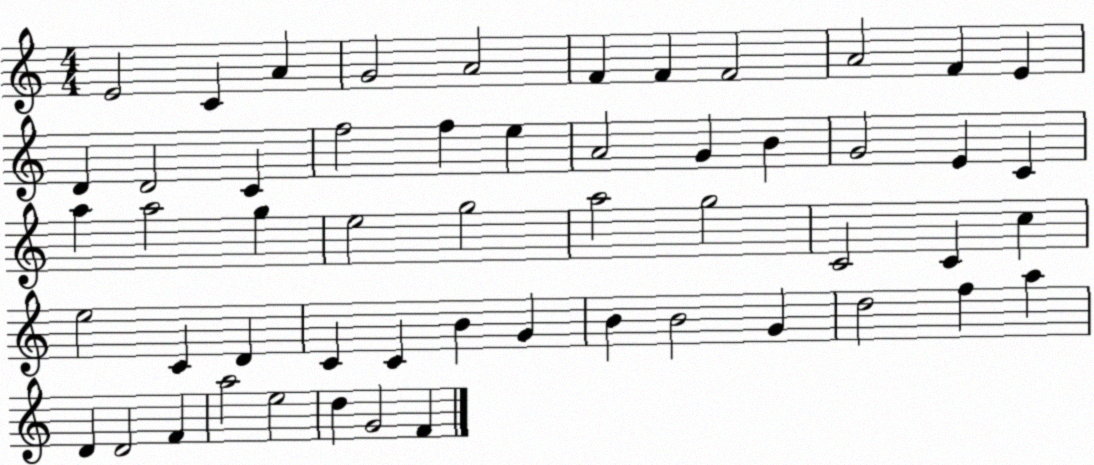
X:1
T:
M:4/4
L:1/8
K:C
E4 C2 A2 | G4 A4 | F2 F2 F4 | A4 F2 E2 |
D2 D4 C2 | f4 f2 e2 | A4 G2 B2 | G4 E2 C2 |
a2 a4 g2 | e4 g4 | a4 g4 | C4 C2 c2 |
e4 C2 D2 | C2 C2 B2 G2 | B2 B4 G2 | d4 f2 a2 |
D2 D4 F2 | a4 e4 | d2 G4 F2 |]